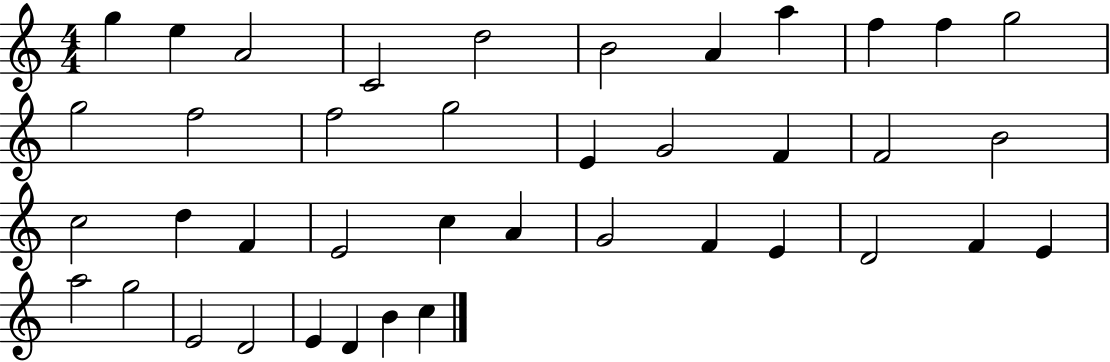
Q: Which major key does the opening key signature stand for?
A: C major